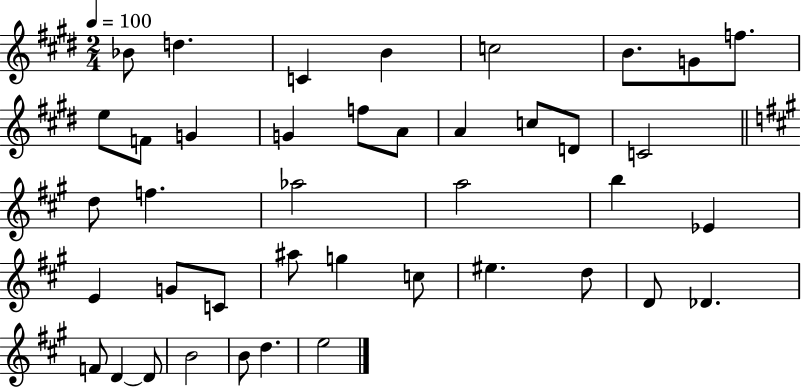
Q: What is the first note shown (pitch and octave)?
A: Bb4